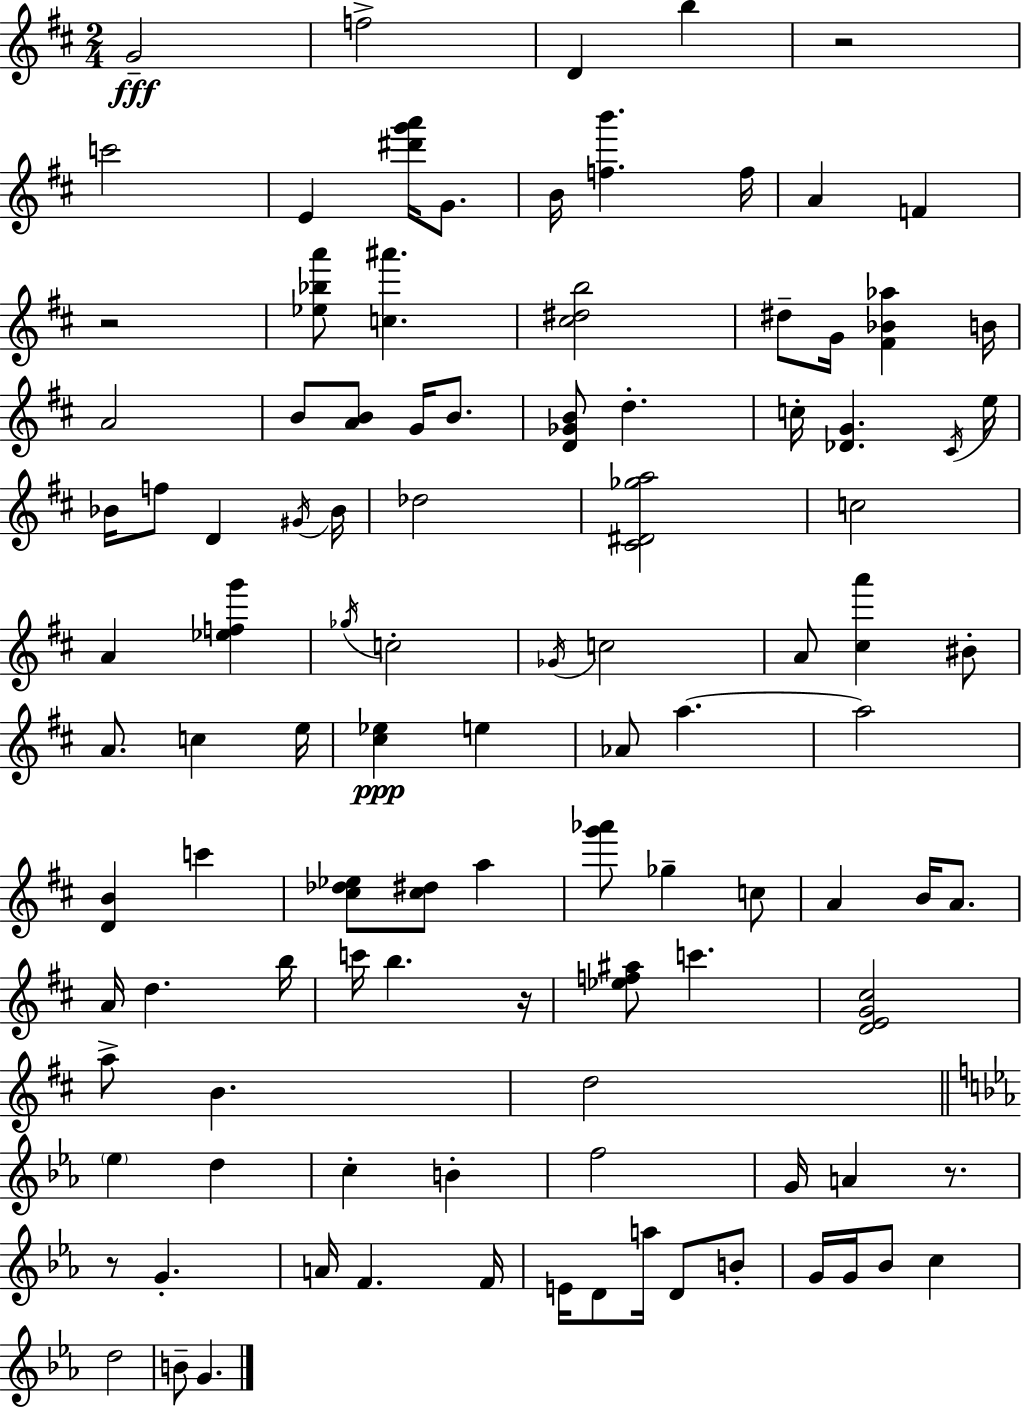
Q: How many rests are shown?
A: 5